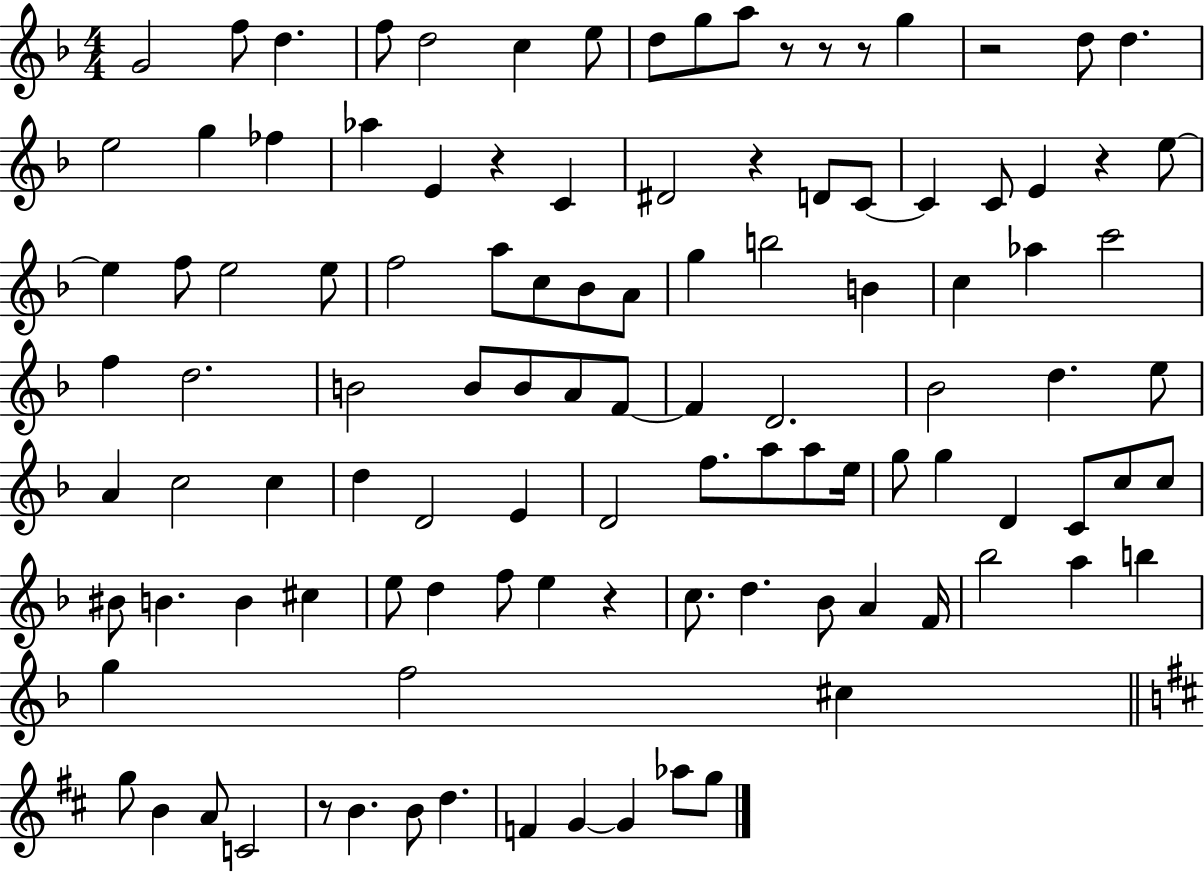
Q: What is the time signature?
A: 4/4